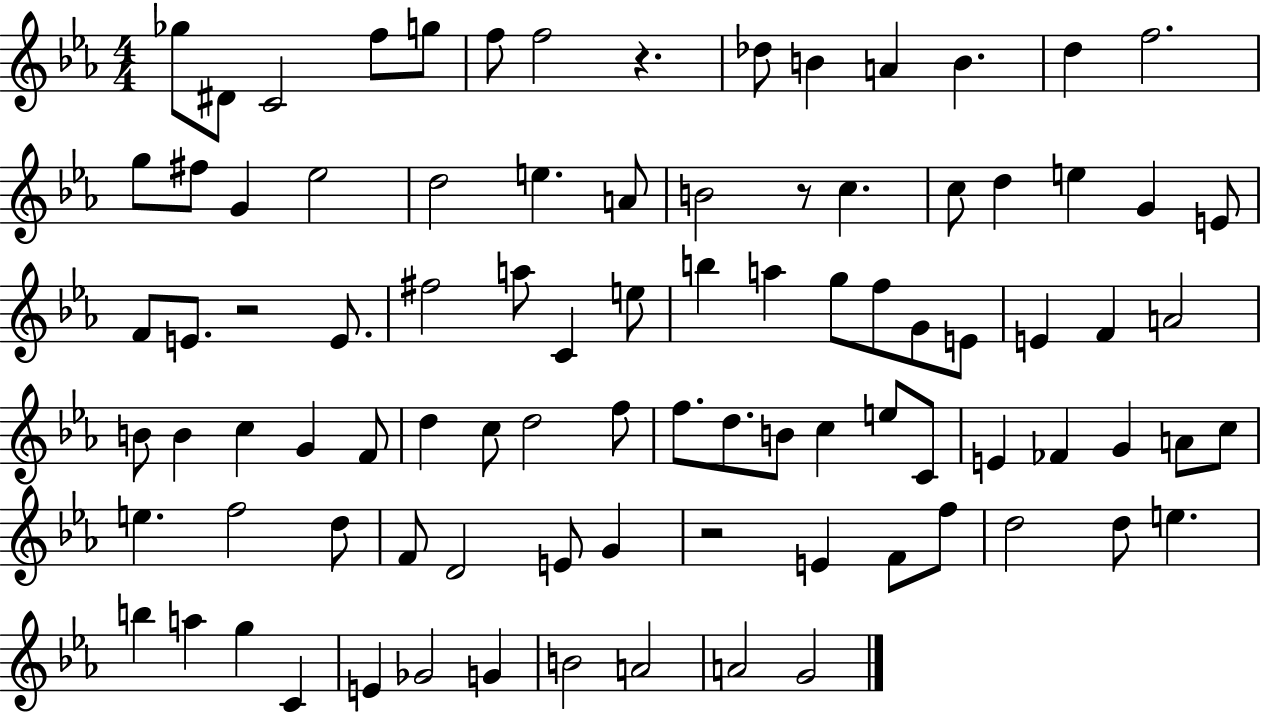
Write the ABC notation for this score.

X:1
T:
M:4/4
L:1/8
K:Eb
_g ^D C4 f =g | f f4 z3 | _d =B2 =A2 =B3 | d2 f6 |
g ^f G2 e4 | d4 =e3 =A | =B4 z c3 | c d2 =e2 G2 =E |
F =E3/2 z4 =E3/2 | ^f4 =a C2 =e | =b2 =a2 g f G =E | =E2 F2 =A4 |
=B =B2 c2 G2 F | d2 c d4 f | f3/2 d3/2 =B c2 =e C | =E2 _F2 G2 =A c |
=e3 f4 d | F D4 =E G2 | z4 =E2 F f | d4 d =e3 |
=b2 =a2 g2 C2 | =E2 _G4 =G2 | =B4 =A4 | =A4 G4 |]